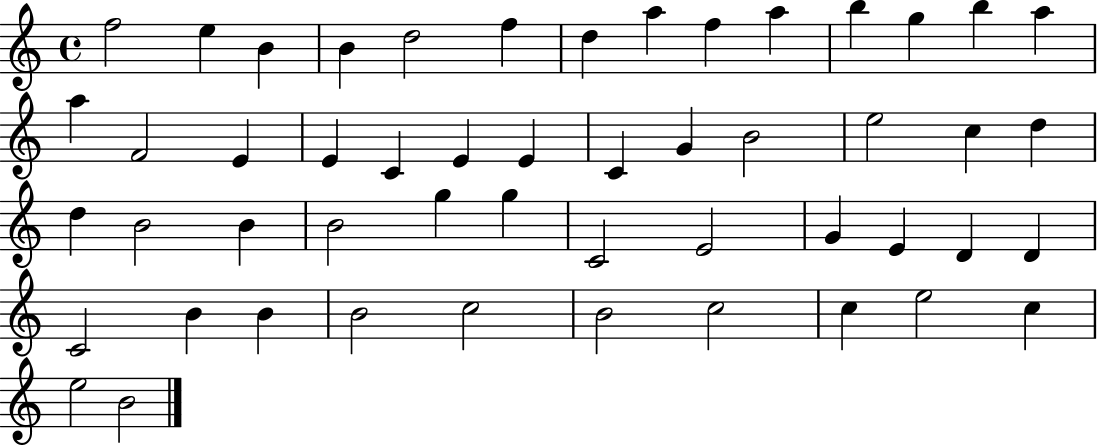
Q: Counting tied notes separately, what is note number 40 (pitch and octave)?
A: C4